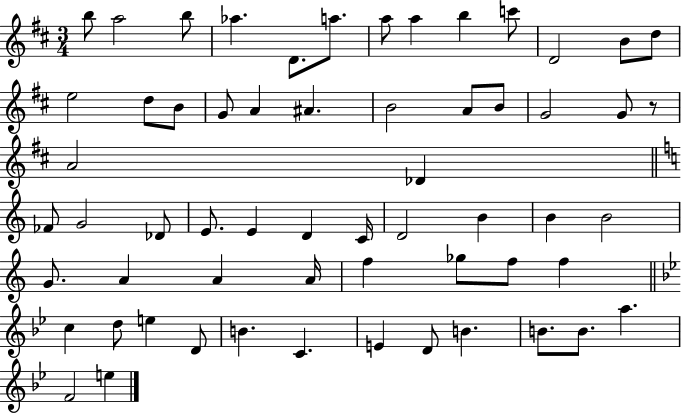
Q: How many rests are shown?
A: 1